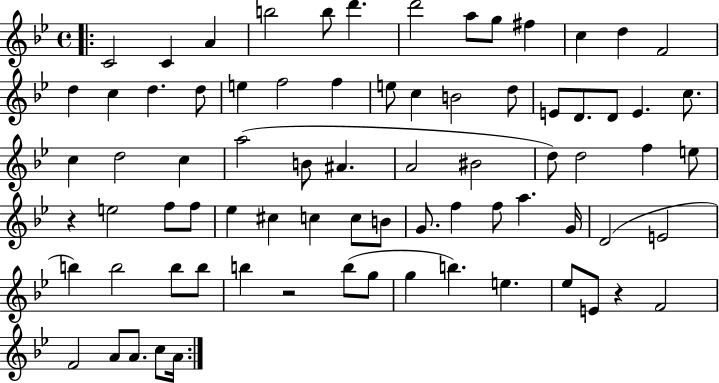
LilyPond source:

{
  \clef treble
  \time 4/4
  \defaultTimeSignature
  \key bes \major
  \repeat volta 2 { \bar ".|:" c'2 c'4 a'4 | b''2 b''8 d'''4. | d'''2 a''8 g''8 fis''4 | c''4 d''4 f'2 | \break d''4 c''4 d''4. d''8 | e''4 f''2 f''4 | e''8 c''4 b'2 d''8 | e'8 d'8. d'8 e'4. c''8. | \break c''4 d''2 c''4 | a''2( b'8 ais'4. | a'2 bis'2 | d''8) d''2 f''4 e''8 | \break r4 e''2 f''8 f''8 | ees''4 cis''4 c''4 c''8 b'8 | g'8. f''4 f''8 a''4. g'16 | d'2( e'2 | \break b''4) b''2 b''8 b''8 | b''4 r2 b''8( g''8 | g''4 b''4.) e''4. | ees''8 e'8 r4 f'2 | \break f'2 a'8 a'8. c''8 a'16 | }
}